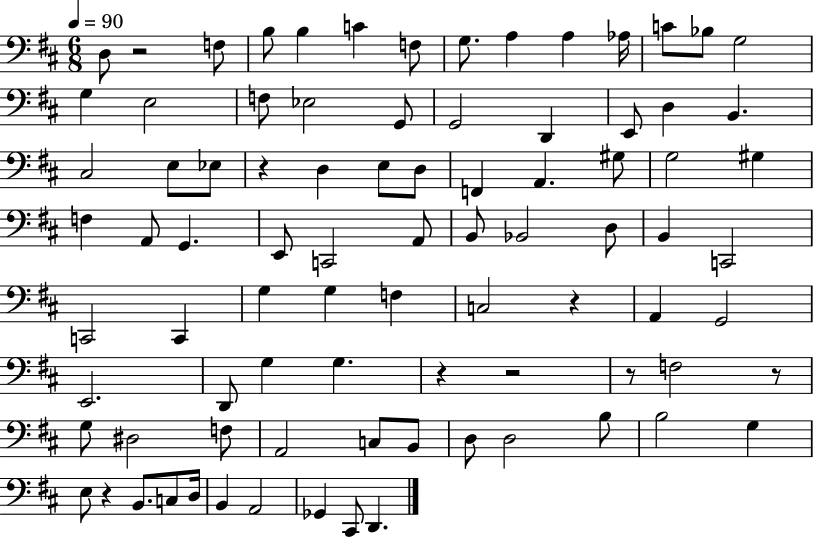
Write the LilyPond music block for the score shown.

{
  \clef bass
  \numericTimeSignature
  \time 6/8
  \key d \major
  \tempo 4 = 90
  d8 r2 f8 | b8 b4 c'4 f8 | g8. a4 a4 aes16 | c'8 bes8 g2 | \break g4 e2 | f8 ees2 g,8 | g,2 d,4 | e,8 d4 b,4. | \break cis2 e8 ees8 | r4 d4 e8 d8 | f,4 a,4. gis8 | g2 gis4 | \break f4 a,8 g,4. | e,8 c,2 a,8 | b,8 bes,2 d8 | b,4 c,2 | \break c,2 c,4 | g4 g4 f4 | c2 r4 | a,4 g,2 | \break e,2. | d,8 g4 g4. | r4 r2 | r8 f2 r8 | \break g8 dis2 f8 | a,2 c8 b,8 | d8 d2 b8 | b2 g4 | \break e8 r4 b,8. c8 d16 | b,4 a,2 | ges,4 cis,8 d,4. | \bar "|."
}